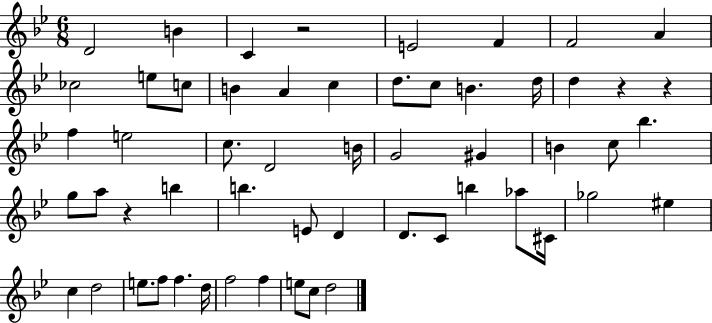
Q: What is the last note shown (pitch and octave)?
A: D5